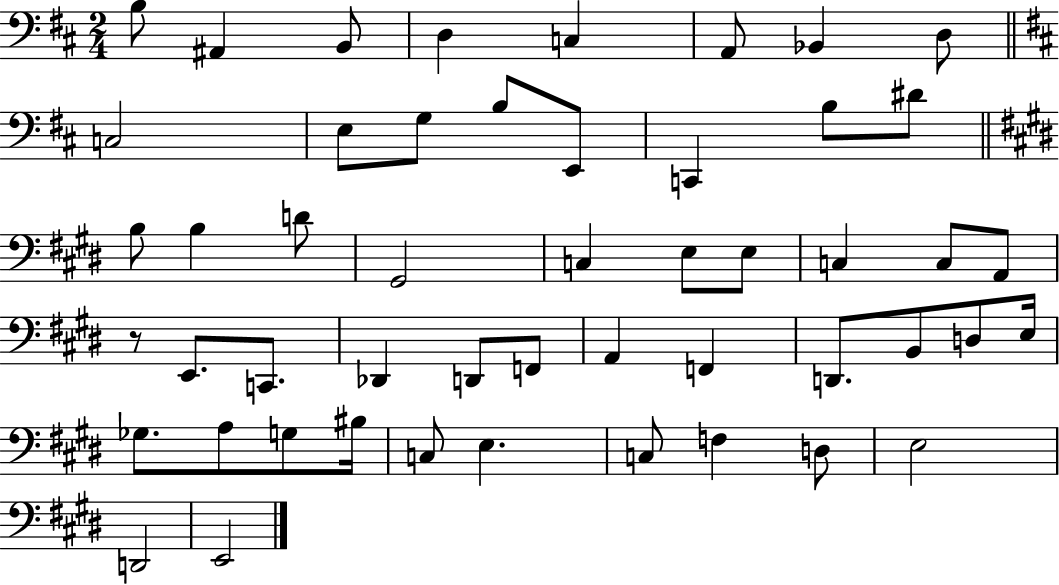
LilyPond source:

{
  \clef bass
  \numericTimeSignature
  \time 2/4
  \key d \major
  b8 ais,4 b,8 | d4 c4 | a,8 bes,4 d8 | \bar "||" \break \key d \major c2 | e8 g8 b8 e,8 | c,4 b8 dis'8 | \bar "||" \break \key e \major b8 b4 d'8 | gis,2 | c4 e8 e8 | c4 c8 a,8 | \break r8 e,8. c,8. | des,4 d,8 f,8 | a,4 f,4 | d,8. b,8 d8 e16 | \break ges8. a8 g8 bis16 | c8 e4. | c8 f4 d8 | e2 | \break d,2 | e,2 | \bar "|."
}